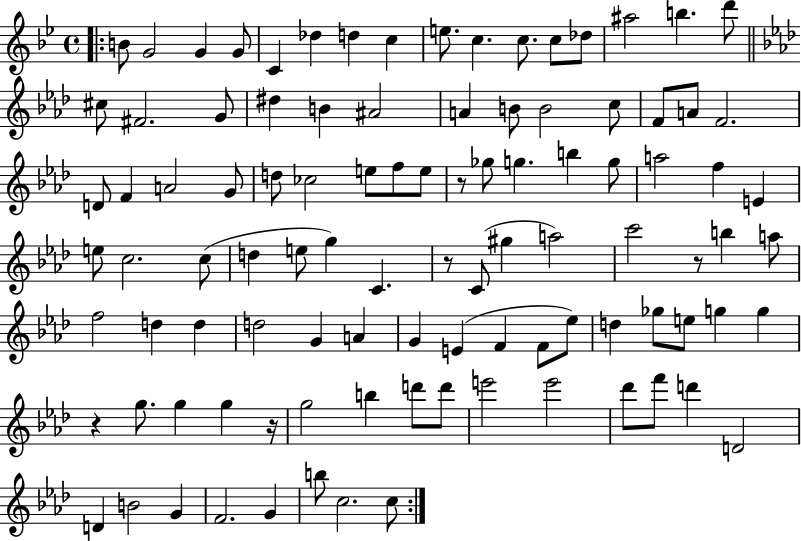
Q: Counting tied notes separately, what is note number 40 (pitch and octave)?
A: G5